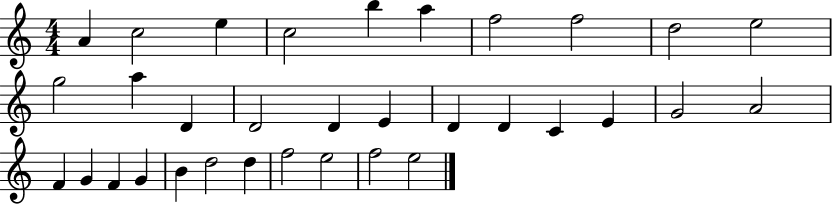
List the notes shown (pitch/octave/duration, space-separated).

A4/q C5/h E5/q C5/h B5/q A5/q F5/h F5/h D5/h E5/h G5/h A5/q D4/q D4/h D4/q E4/q D4/q D4/q C4/q E4/q G4/h A4/h F4/q G4/q F4/q G4/q B4/q D5/h D5/q F5/h E5/h F5/h E5/h